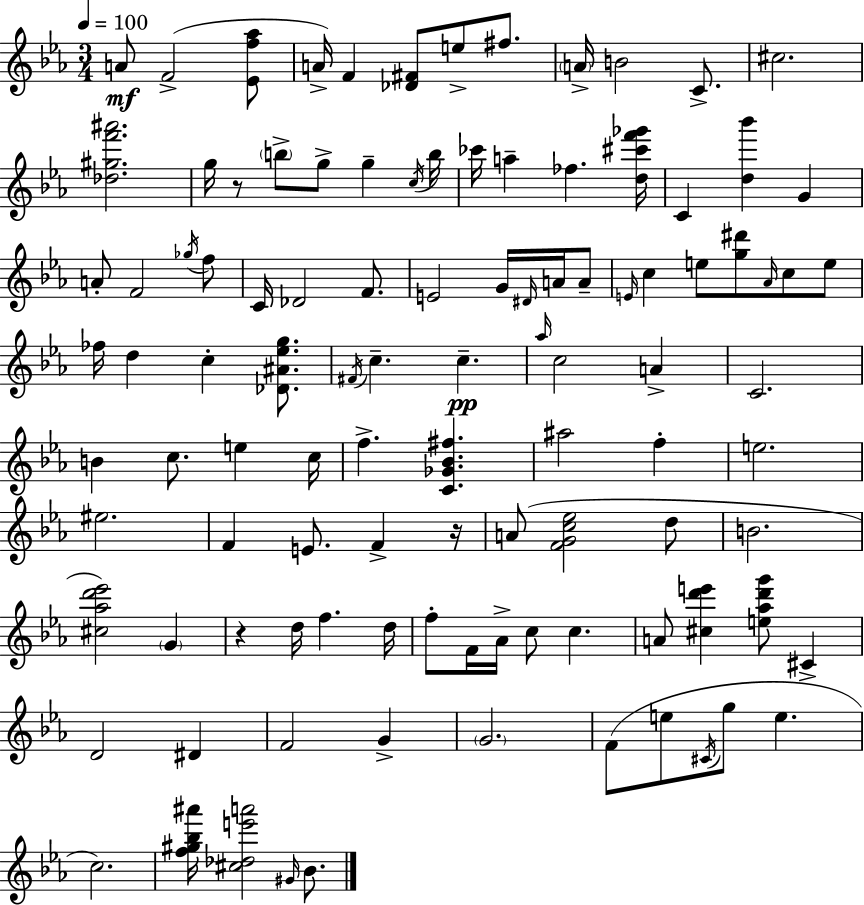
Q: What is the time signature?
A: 3/4